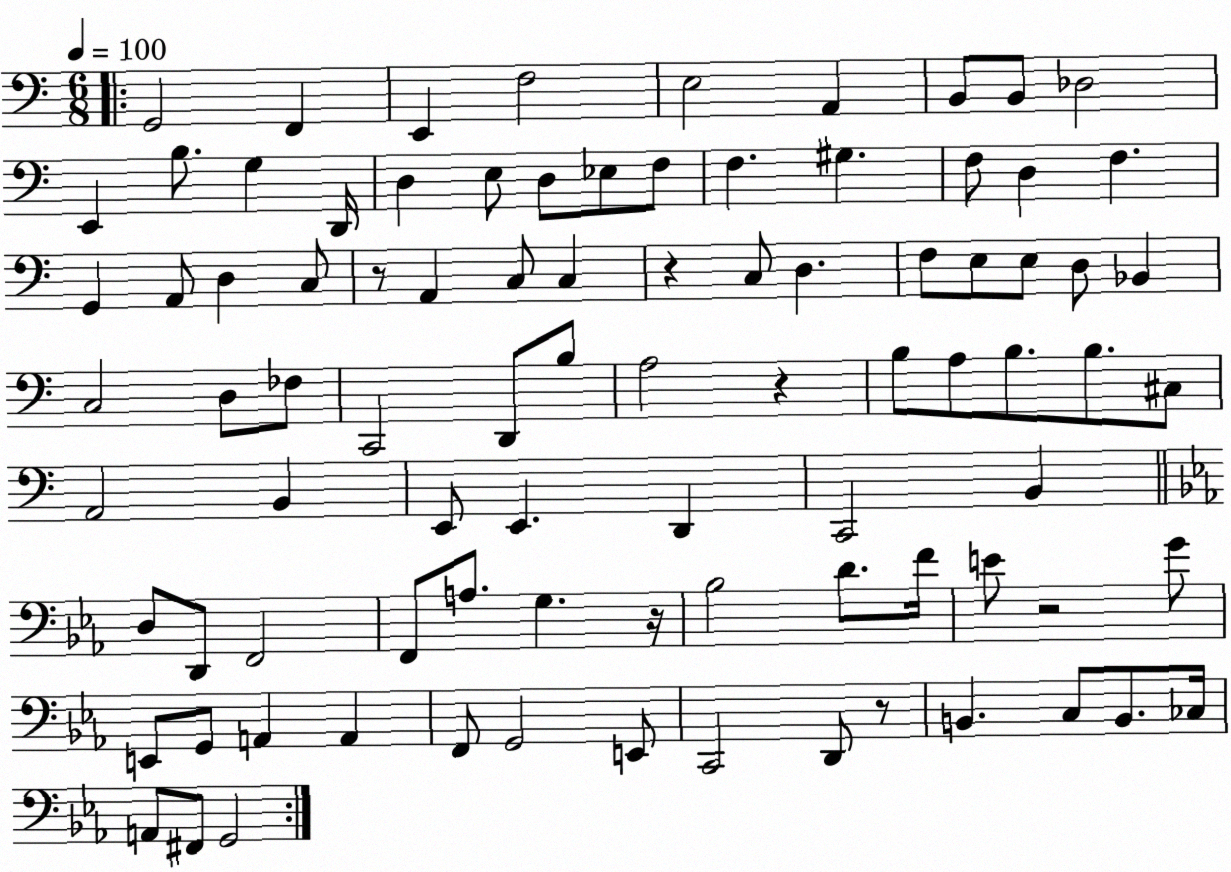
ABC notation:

X:1
T:
M:6/8
L:1/8
Q:1/4=100
K:C clef=bass
|: G,,4 F,,2 | E,,2 F,4 | E,4 A,,2 | B,, B,, _D,4 |
E,,2 B,3/2 G,2 D,,/2 | D,2 E, D, _E, F, | F,3 ^G,3 | F, D,2 F,3 |
G,,2 A,, D,2 C, | z A,,2 C, C,2 | z2 C, D,3 | F, E, E, D, _B,,2 |
C,4 D, _F, | C,,4 D,, B, | A,4 z2 | B, A, B,3/2 B,3/2 ^C, |
A,,4 B,,2 | E,, E,,3 D,,2 | C,,4 B,,2 ||
K:Eb clef=bass
D, D,, F,,4 | F,, =A,3/2 G,3 z/2 | B,4 D3/2 F/2 | =E z4 G |
=E,, G,, =A,,2 =A,,2 | F,, G,,4 =E,, | C,,4 D,, z | =B,,3 C, =B,,3/2 _C,/2 |
=A,, ^F,, G,,4 :|